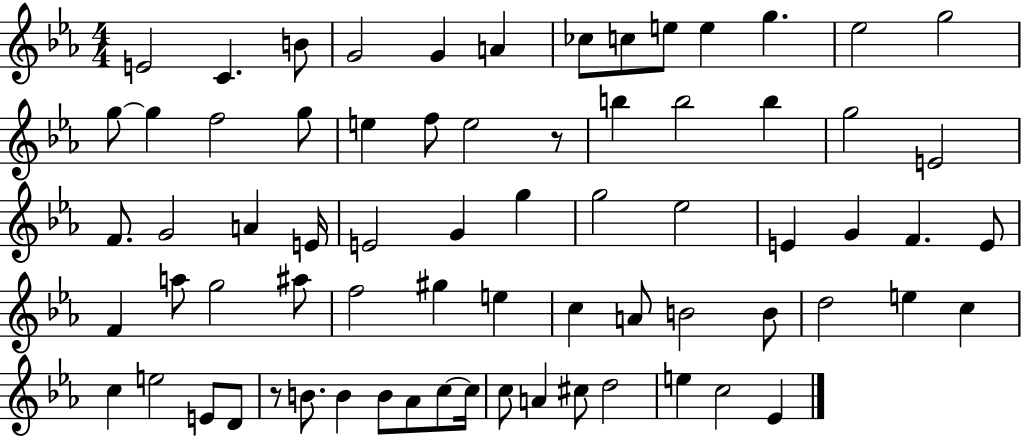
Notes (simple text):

E4/h C4/q. B4/e G4/h G4/q A4/q Cb5/e C5/e E5/e E5/q G5/q. Eb5/h G5/h G5/e G5/q F5/h G5/e E5/q F5/e E5/h R/e B5/q B5/h B5/q G5/h E4/h F4/e. G4/h A4/q E4/s E4/h G4/q G5/q G5/h Eb5/h E4/q G4/q F4/q. E4/e F4/q A5/e G5/h A#5/e F5/h G#5/q E5/q C5/q A4/e B4/h B4/e D5/h E5/q C5/q C5/q E5/h E4/e D4/e R/e B4/e. B4/q B4/e Ab4/e C5/e C5/s C5/e A4/q C#5/e D5/h E5/q C5/h Eb4/q